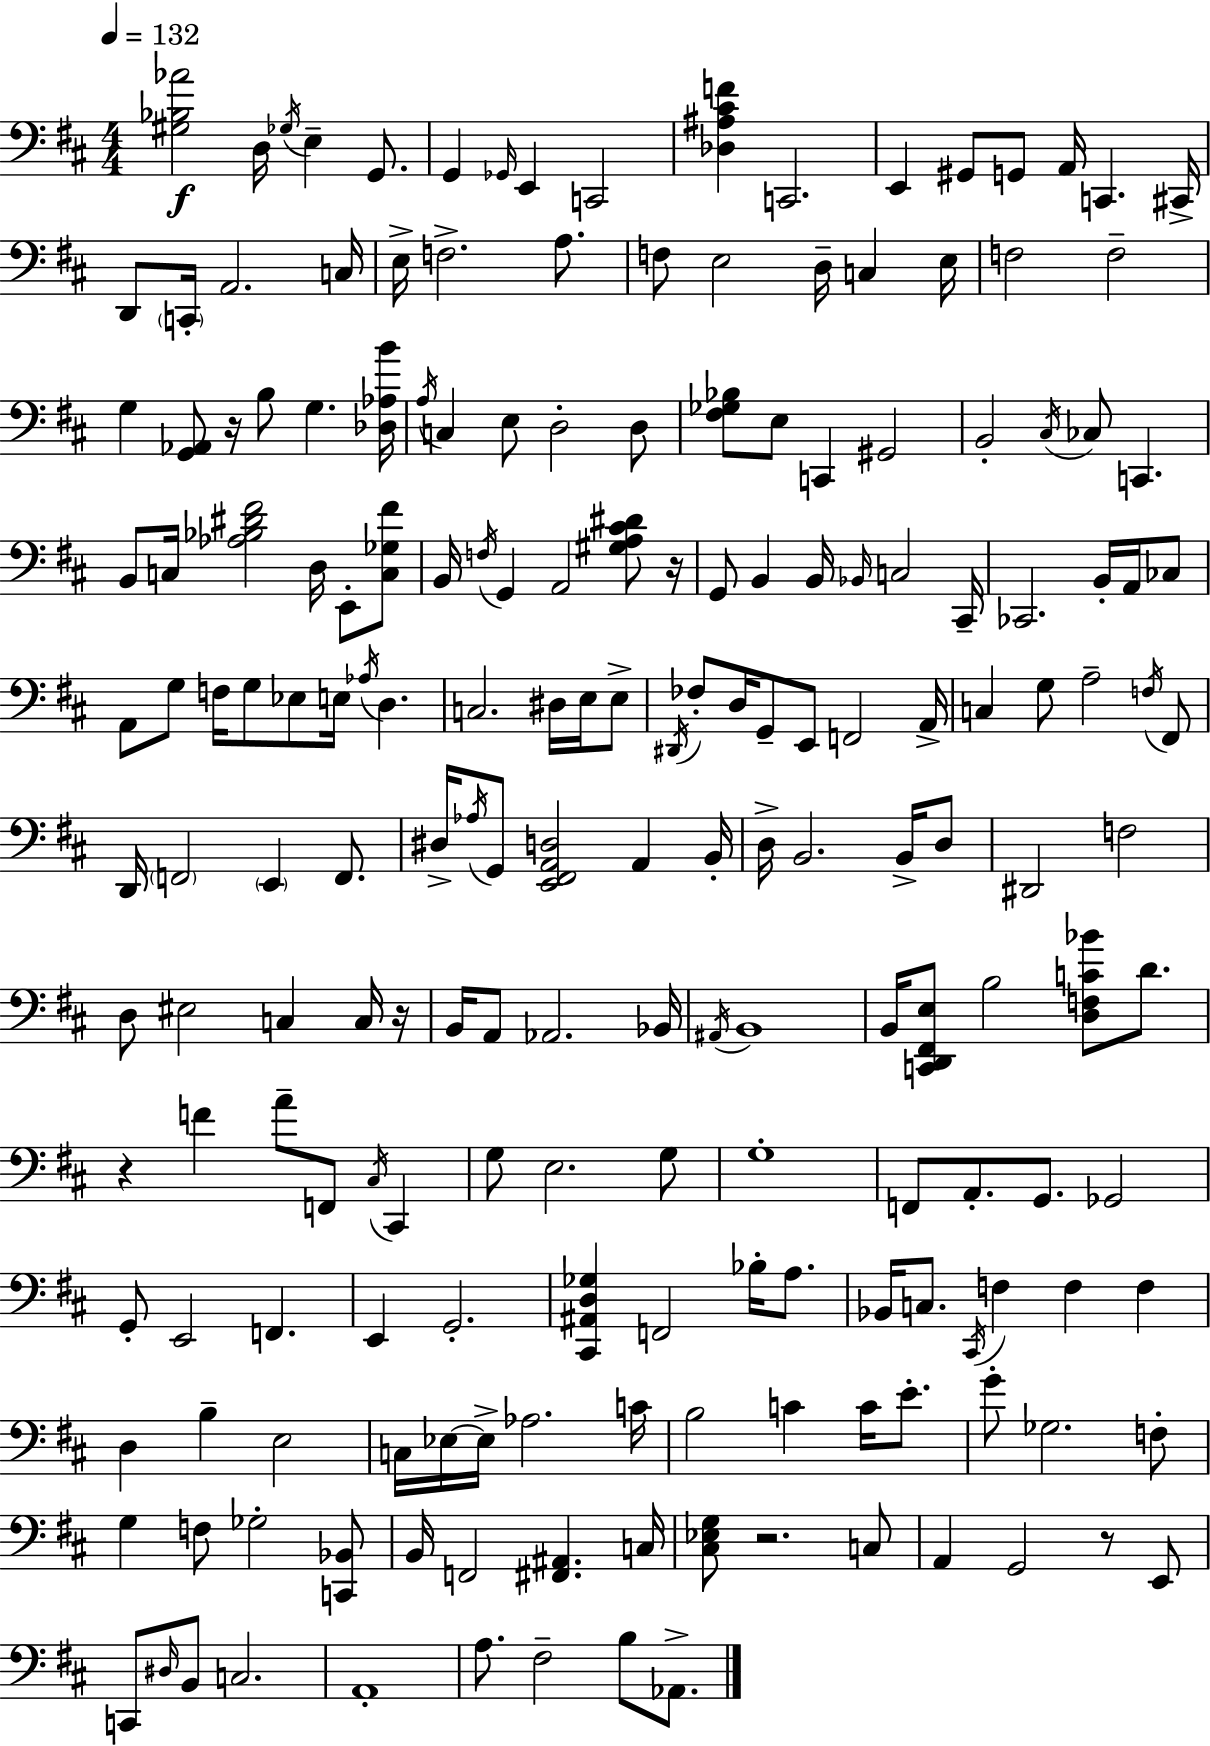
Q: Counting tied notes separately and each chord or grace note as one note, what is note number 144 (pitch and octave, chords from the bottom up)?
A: [C#2,A#2,D3,Gb3]